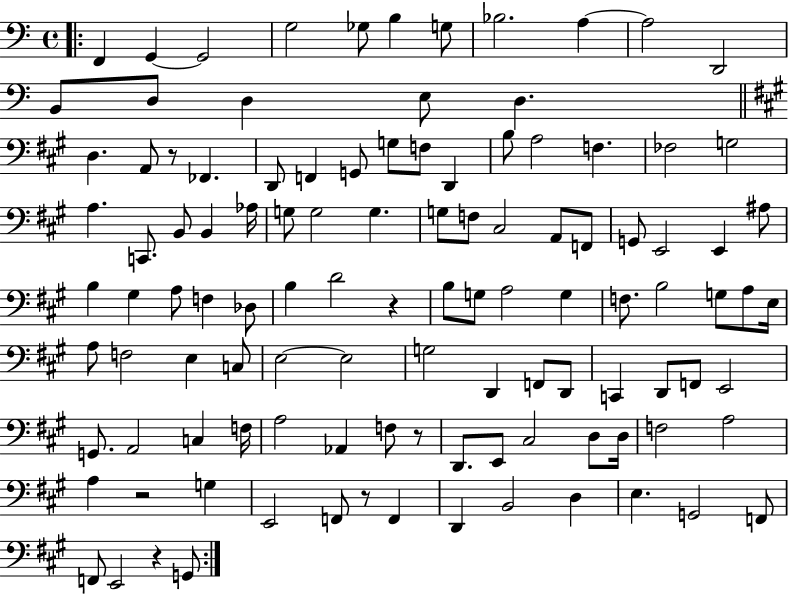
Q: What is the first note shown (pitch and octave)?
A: F2